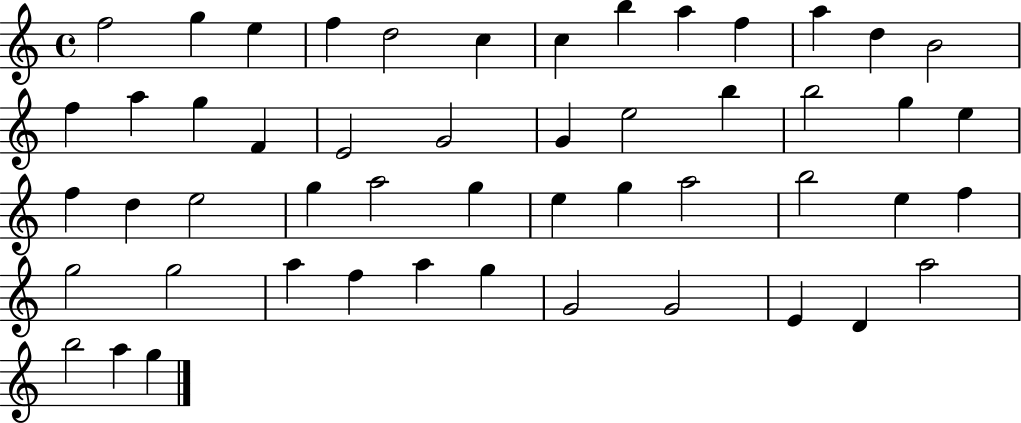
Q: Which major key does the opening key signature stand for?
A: C major